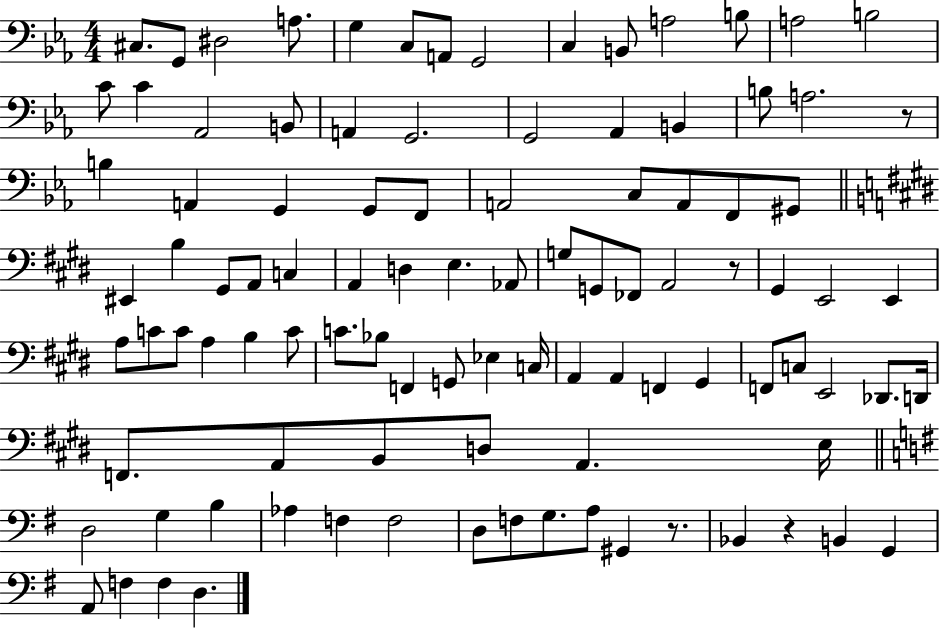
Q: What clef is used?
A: bass